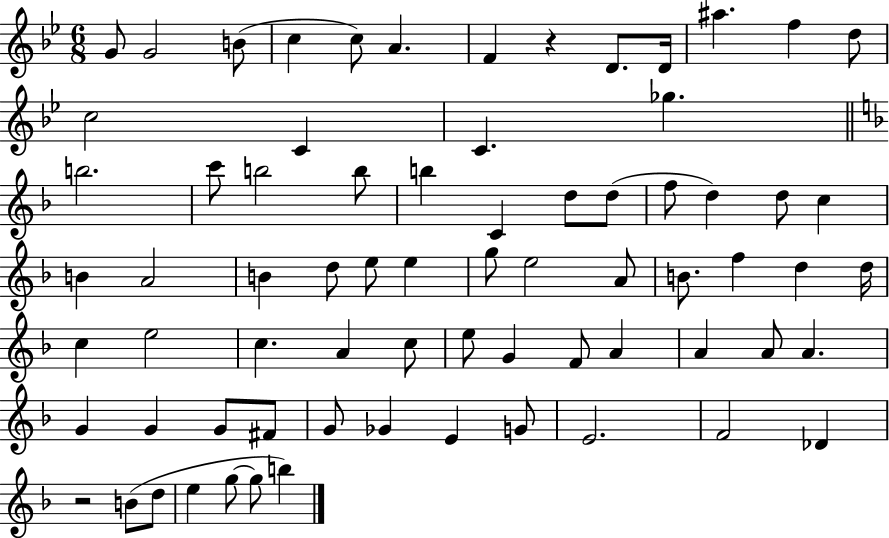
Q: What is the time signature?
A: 6/8